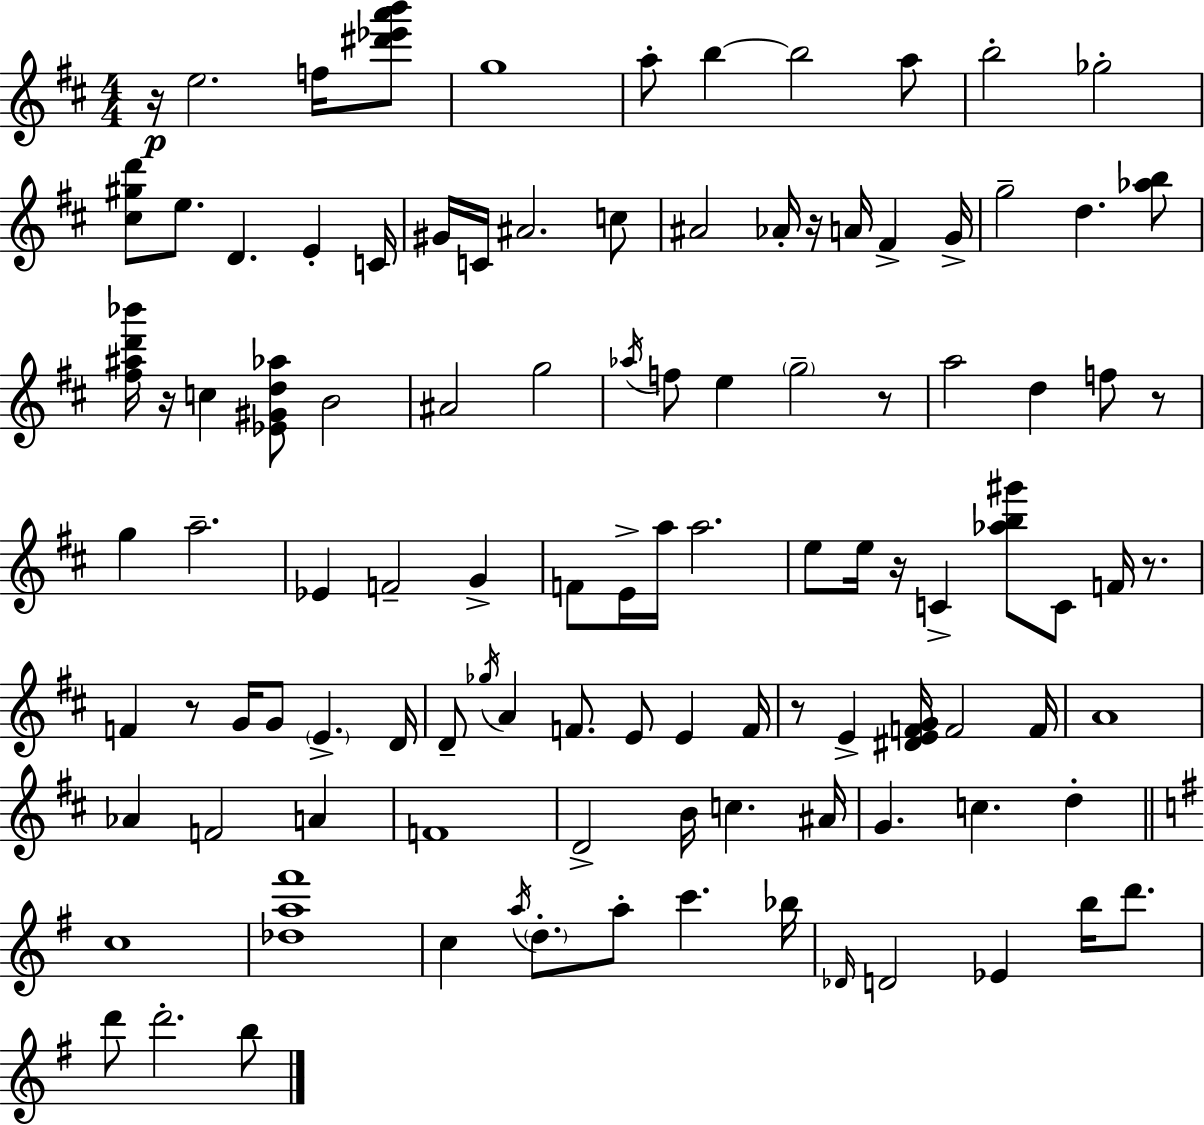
R/s E5/h. F5/s [D#6,Eb6,A6,B6]/e G5/w A5/e B5/q B5/h A5/e B5/h Gb5/h [C#5,G#5,D6]/e E5/e. D4/q. E4/q C4/s G#4/s C4/s A#4/h. C5/e A#4/h Ab4/s R/s A4/s F#4/q G4/s G5/h D5/q. [Ab5,B5]/e [F#5,A#5,D6,Bb6]/s R/s C5/q [Eb4,G#4,D5,Ab5]/e B4/h A#4/h G5/h {Ab5/s} F5/e E5/q G5/h R/e A5/h D5/q F5/e R/e G5/q A5/h. Eb4/q F4/h G4/q F4/e E4/s A5/s A5/h. E5/e E5/s R/s C4/q [Ab5,B5,G#6]/e C4/e F4/s R/e. F4/q R/e G4/s G4/e E4/q. D4/s D4/e {Gb5/s} A4/q F4/e. E4/e E4/q F4/s R/e E4/q [D#4,E4,F4,G4]/s F4/h F4/s A4/w Ab4/q F4/h A4/q F4/w D4/h B4/s C5/q. A#4/s G4/q. C5/q. D5/q C5/w [Db5,A5,F#6]/w C5/q {A5/s} D5/e. A5/e C6/q. Bb5/s {Db4/s} D4/h Eb4/q B5/s D6/e. D6/e D6/h. B5/e